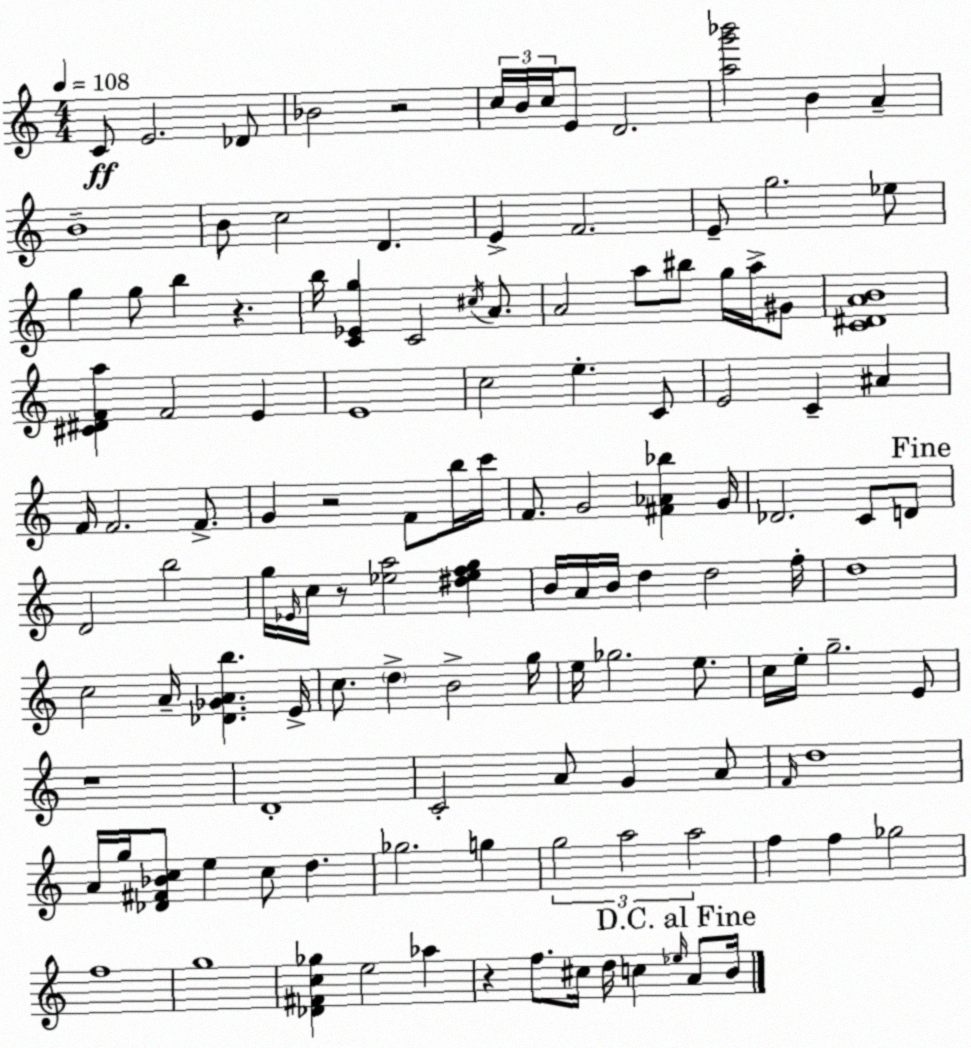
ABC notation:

X:1
T:
M:4/4
L:1/8
Q:1/4=108
K:Am
!ff!C E6 _D | _B4 z4 | (3c/2 B/2 c/2 E D6 | [ag'_b']4 =B2 !tenuto!A2 |
!tenuto!B8 | B c4 D3 | !accent!E2 F6 | !tenuto!E g6 _e |
g2 g b2 z3 | b/2 [C_Eg]2 C4 {/^c/2} A3/2 | A4 a ^b g/2 !accent!a/2 ^G | [C^DAB]8 |
[^C^DFa]2 F4 E2 | E8 | c4 .e3 C | E4 !tenuto!C2 ^A2 |
F/2 F6 !accent!F3/2 | G2 z4 F b/2 c'/2 | F3/2 G4 [^F_A_b]2 G/2 | _D6 C =D "^Fine"|
D4 b4 | g/2 {_E/2} c/2 z [_ea]4 [^d_efg]2 | B/2 A/2 B/2 d2 d4 .f/2 | d8 |
c4 !tenuto!A/2 [_D_GAb]3 !accent!E/2 | c3/2 !accent!d2 !accent!B4 g/2 | e/2 _g6 e3/2 | c/2 .e/2 !tenuto!g6 E |
z8 | .D8 | .C4 A G2 A | {F/2} d8 |
A/2 g/2 [_D^F_Bc] e2 c =d3 | _g6 =g2 | (3g4 a4 a4 | f2 f2 _g4 |
f8 | g8 | [_D^Fc_g]2 e4 _a2 | z2 f3/2 ^c/2 d/2 =c2 {_e/2} A B/2 "^D.C. al Fine"|]